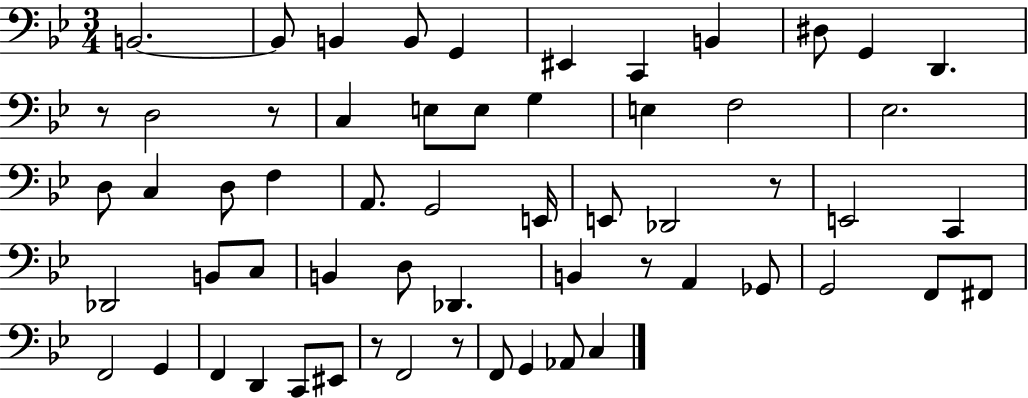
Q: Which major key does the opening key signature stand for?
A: Bb major